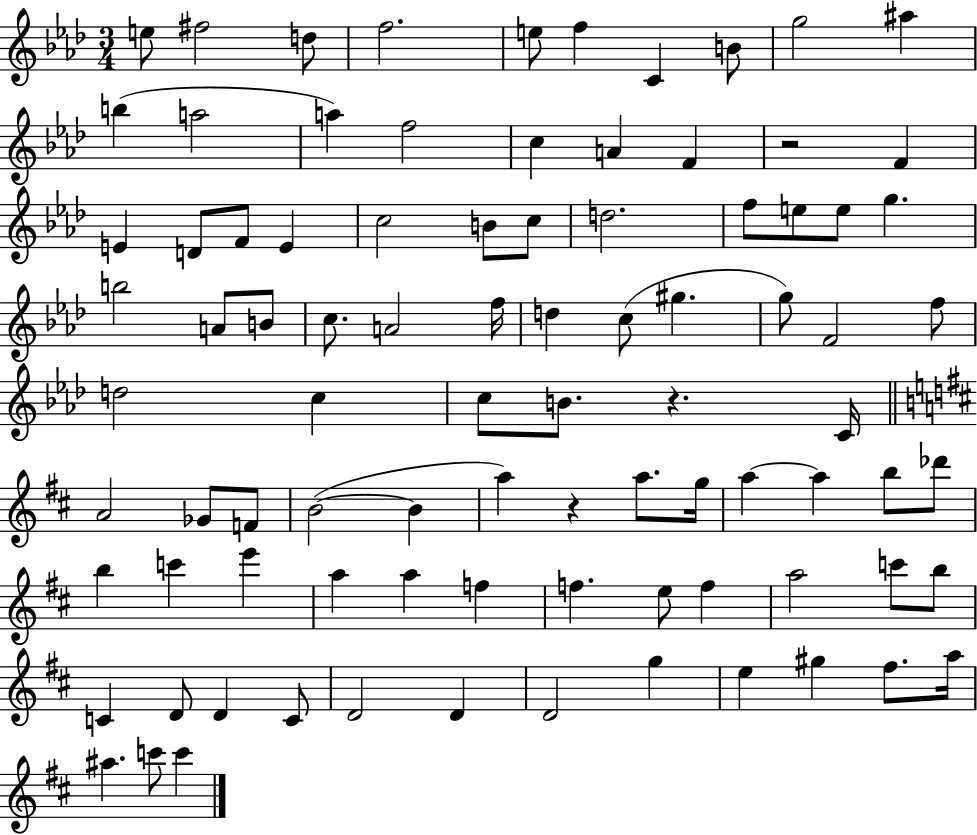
E5/e F#5/h D5/e F5/h. E5/e F5/q C4/q B4/e G5/h A#5/q B5/q A5/h A5/q F5/h C5/q A4/q F4/q R/h F4/q E4/q D4/e F4/e E4/q C5/h B4/e C5/e D5/h. F5/e E5/e E5/e G5/q. B5/h A4/e B4/e C5/e. A4/h F5/s D5/q C5/e G#5/q. G5/e F4/h F5/e D5/h C5/q C5/e B4/e. R/q. C4/s A4/h Gb4/e F4/e B4/h B4/q A5/q R/q A5/e. G5/s A5/q A5/q B5/e Db6/e B5/q C6/q E6/q A5/q A5/q F5/q F5/q. E5/e F5/q A5/h C6/e B5/e C4/q D4/e D4/q C4/e D4/h D4/q D4/h G5/q E5/q G#5/q F#5/e. A5/s A#5/q. C6/e C6/q